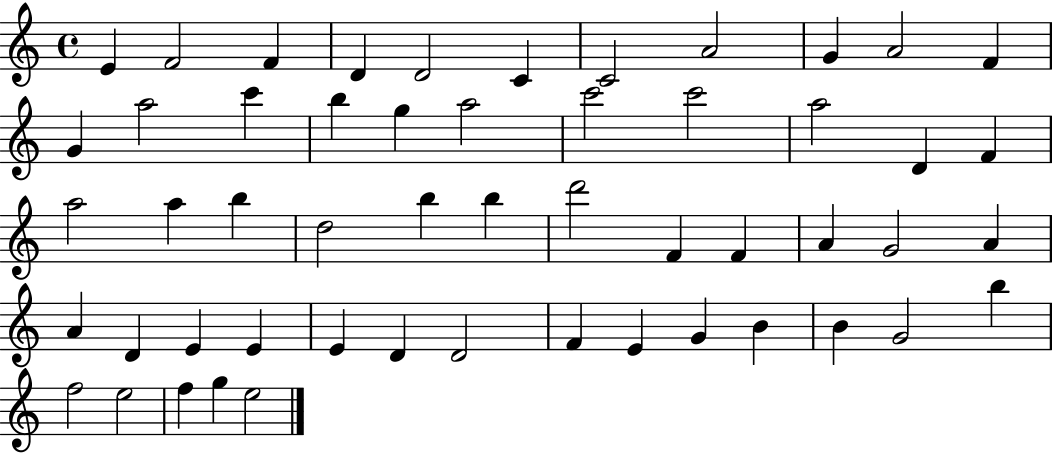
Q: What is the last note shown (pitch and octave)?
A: E5